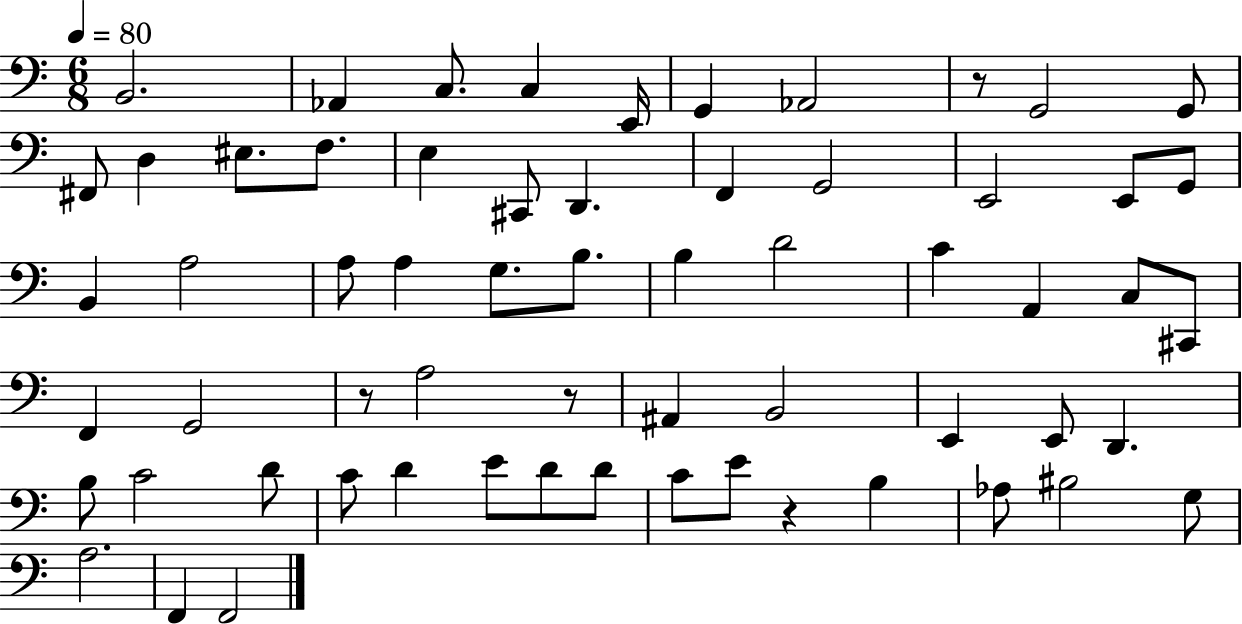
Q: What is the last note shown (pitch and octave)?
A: F2